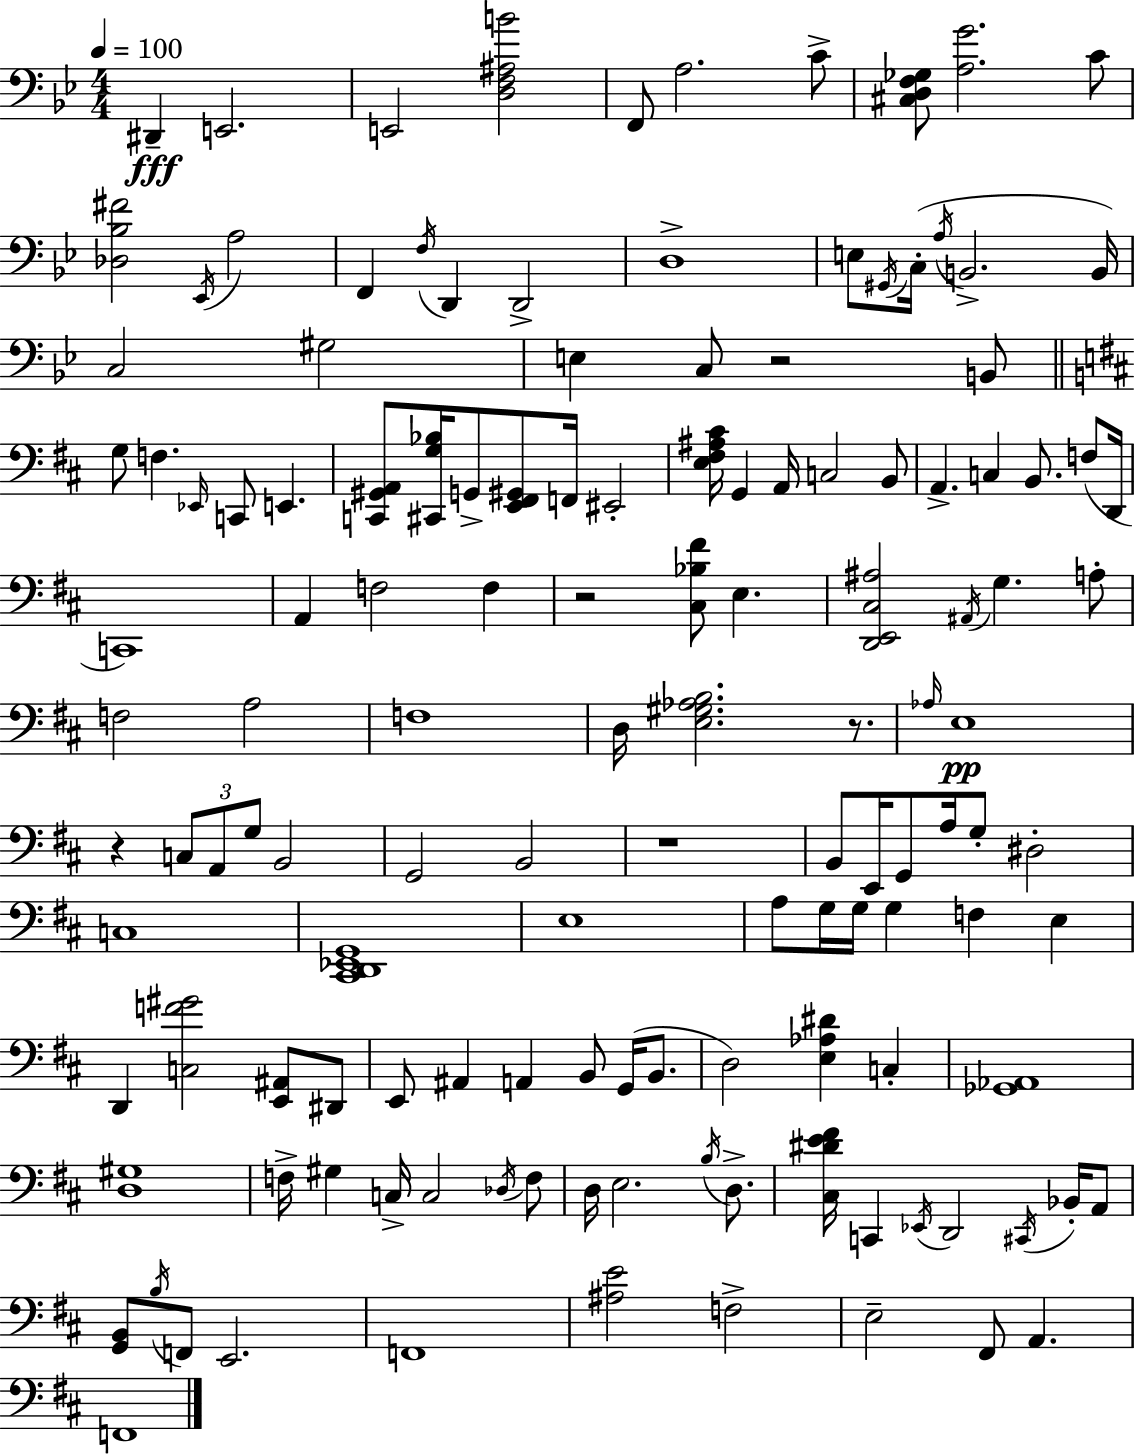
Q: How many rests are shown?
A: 5